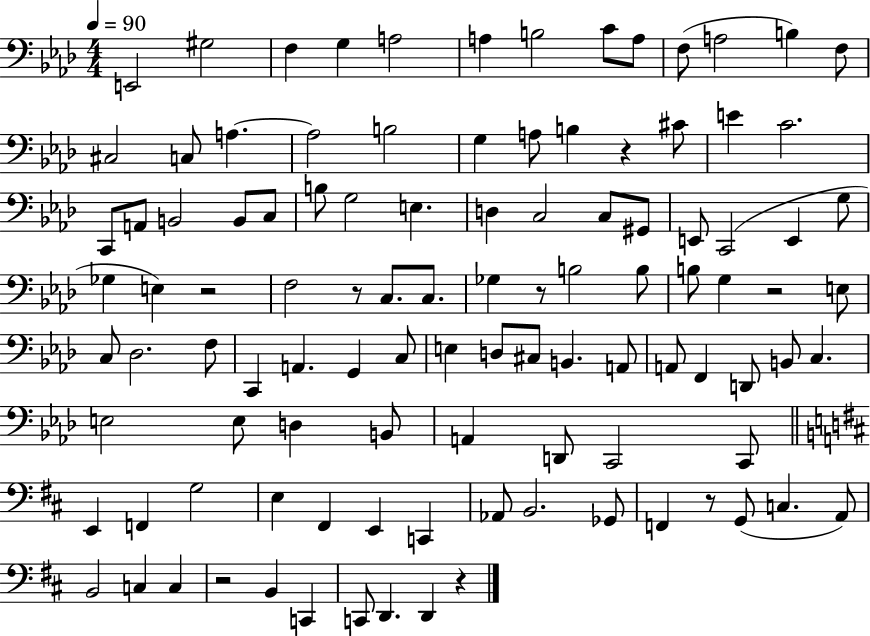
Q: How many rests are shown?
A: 8